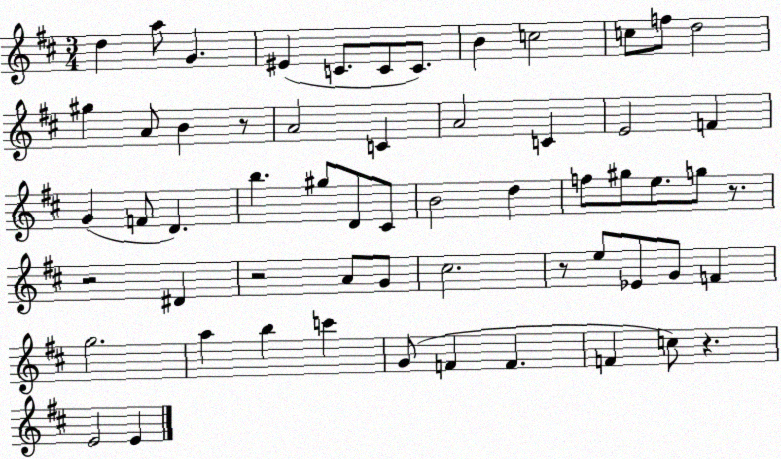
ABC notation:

X:1
T:
M:3/4
L:1/8
K:D
d2 a G3 | (^E2 =C3/2 =C =C3/2) | B2 =c4 | =c =f d4 |
^g2 A B2 z | A4 =C2 | A4 =C2 | E4 =F2 |
(G2 =F D3) | b3 ^g D C | B4 d2 | =f ^g e3/2 =g z3/2 |
z4 ^D2 | z4 A G | c6 | z e _E G =F2 |
g6 | a2 b2 =c'2 | (G =F2 =F3 | =F2 =c) z3 |
E4 E2 |]